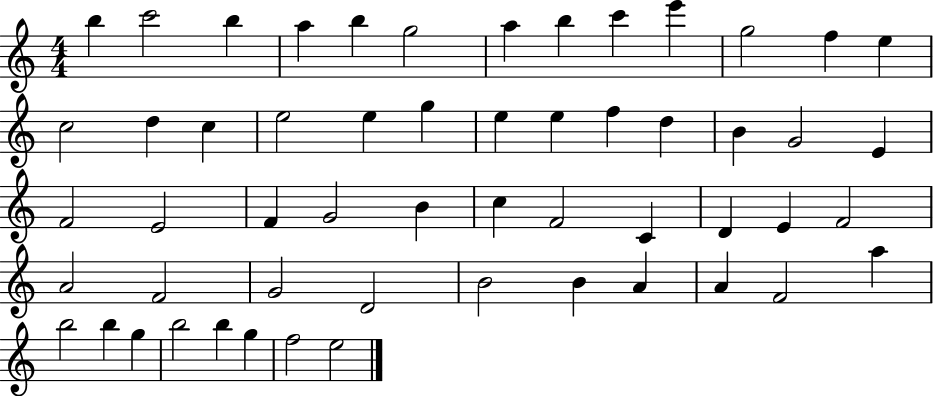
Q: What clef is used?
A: treble